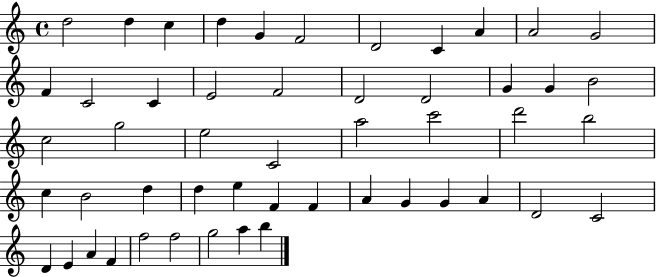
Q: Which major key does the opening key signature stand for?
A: C major